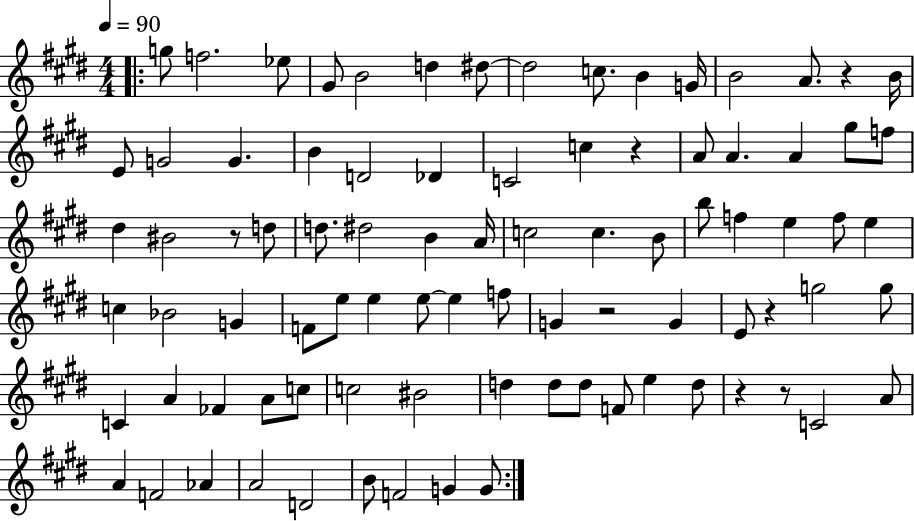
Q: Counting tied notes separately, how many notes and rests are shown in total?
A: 87